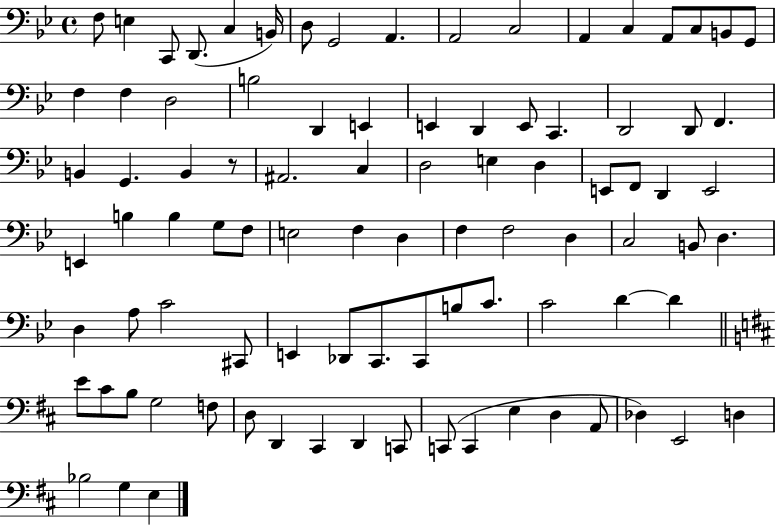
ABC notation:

X:1
T:
M:C
L:1/8
K:Bb clef=bass
F, =E,2 C,, (D,,3/2 C,2 =B,,/2) | D, G,,4 A,,3 | A,,4 C,4 | A,,2 C,2 A,, C, =B,, G,, |
F,2 F,2 D,4 | =B,4 D,,2 =E,,2 | =E,,2 D,,2 =E,, C,,3 | D,,4 D,, F,,3 |
=B,,2 G,,3 =B,,2 z | ^A,,6 C,2 | D,4 =E,2 D,2 | =E,, F,, D,,2 =E,,4 |
=E,,2 =B,2 =B,2 G, F, | =E,4 F,2 D,2 | F,2 F,4 D,2 | C,4 =B,, D,3 |
D,2 A, C4 ^C,, | =E,,2 _D,, C,,3/2 C,, =B, C3/2 | C4 D2- D2 ||
K:D clef=bass
E C B, G,4 =F, | D, D,,2 C,,2 D,,2 =C,, | (=C,, =C,,2 E,2 D,2 A,, | _D,2) E,,4 =D,2 |
_B,4 G,2 E,2 |]